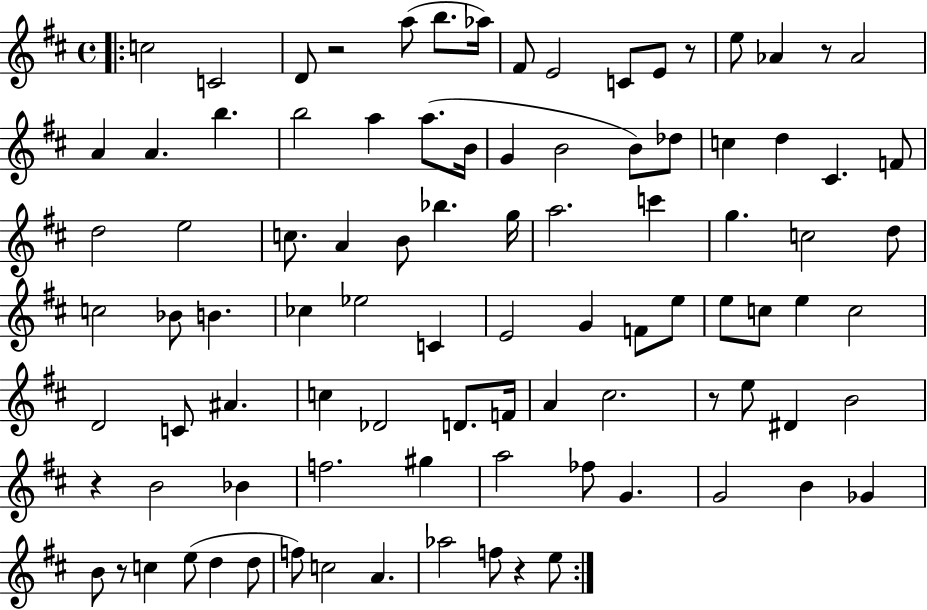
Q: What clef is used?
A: treble